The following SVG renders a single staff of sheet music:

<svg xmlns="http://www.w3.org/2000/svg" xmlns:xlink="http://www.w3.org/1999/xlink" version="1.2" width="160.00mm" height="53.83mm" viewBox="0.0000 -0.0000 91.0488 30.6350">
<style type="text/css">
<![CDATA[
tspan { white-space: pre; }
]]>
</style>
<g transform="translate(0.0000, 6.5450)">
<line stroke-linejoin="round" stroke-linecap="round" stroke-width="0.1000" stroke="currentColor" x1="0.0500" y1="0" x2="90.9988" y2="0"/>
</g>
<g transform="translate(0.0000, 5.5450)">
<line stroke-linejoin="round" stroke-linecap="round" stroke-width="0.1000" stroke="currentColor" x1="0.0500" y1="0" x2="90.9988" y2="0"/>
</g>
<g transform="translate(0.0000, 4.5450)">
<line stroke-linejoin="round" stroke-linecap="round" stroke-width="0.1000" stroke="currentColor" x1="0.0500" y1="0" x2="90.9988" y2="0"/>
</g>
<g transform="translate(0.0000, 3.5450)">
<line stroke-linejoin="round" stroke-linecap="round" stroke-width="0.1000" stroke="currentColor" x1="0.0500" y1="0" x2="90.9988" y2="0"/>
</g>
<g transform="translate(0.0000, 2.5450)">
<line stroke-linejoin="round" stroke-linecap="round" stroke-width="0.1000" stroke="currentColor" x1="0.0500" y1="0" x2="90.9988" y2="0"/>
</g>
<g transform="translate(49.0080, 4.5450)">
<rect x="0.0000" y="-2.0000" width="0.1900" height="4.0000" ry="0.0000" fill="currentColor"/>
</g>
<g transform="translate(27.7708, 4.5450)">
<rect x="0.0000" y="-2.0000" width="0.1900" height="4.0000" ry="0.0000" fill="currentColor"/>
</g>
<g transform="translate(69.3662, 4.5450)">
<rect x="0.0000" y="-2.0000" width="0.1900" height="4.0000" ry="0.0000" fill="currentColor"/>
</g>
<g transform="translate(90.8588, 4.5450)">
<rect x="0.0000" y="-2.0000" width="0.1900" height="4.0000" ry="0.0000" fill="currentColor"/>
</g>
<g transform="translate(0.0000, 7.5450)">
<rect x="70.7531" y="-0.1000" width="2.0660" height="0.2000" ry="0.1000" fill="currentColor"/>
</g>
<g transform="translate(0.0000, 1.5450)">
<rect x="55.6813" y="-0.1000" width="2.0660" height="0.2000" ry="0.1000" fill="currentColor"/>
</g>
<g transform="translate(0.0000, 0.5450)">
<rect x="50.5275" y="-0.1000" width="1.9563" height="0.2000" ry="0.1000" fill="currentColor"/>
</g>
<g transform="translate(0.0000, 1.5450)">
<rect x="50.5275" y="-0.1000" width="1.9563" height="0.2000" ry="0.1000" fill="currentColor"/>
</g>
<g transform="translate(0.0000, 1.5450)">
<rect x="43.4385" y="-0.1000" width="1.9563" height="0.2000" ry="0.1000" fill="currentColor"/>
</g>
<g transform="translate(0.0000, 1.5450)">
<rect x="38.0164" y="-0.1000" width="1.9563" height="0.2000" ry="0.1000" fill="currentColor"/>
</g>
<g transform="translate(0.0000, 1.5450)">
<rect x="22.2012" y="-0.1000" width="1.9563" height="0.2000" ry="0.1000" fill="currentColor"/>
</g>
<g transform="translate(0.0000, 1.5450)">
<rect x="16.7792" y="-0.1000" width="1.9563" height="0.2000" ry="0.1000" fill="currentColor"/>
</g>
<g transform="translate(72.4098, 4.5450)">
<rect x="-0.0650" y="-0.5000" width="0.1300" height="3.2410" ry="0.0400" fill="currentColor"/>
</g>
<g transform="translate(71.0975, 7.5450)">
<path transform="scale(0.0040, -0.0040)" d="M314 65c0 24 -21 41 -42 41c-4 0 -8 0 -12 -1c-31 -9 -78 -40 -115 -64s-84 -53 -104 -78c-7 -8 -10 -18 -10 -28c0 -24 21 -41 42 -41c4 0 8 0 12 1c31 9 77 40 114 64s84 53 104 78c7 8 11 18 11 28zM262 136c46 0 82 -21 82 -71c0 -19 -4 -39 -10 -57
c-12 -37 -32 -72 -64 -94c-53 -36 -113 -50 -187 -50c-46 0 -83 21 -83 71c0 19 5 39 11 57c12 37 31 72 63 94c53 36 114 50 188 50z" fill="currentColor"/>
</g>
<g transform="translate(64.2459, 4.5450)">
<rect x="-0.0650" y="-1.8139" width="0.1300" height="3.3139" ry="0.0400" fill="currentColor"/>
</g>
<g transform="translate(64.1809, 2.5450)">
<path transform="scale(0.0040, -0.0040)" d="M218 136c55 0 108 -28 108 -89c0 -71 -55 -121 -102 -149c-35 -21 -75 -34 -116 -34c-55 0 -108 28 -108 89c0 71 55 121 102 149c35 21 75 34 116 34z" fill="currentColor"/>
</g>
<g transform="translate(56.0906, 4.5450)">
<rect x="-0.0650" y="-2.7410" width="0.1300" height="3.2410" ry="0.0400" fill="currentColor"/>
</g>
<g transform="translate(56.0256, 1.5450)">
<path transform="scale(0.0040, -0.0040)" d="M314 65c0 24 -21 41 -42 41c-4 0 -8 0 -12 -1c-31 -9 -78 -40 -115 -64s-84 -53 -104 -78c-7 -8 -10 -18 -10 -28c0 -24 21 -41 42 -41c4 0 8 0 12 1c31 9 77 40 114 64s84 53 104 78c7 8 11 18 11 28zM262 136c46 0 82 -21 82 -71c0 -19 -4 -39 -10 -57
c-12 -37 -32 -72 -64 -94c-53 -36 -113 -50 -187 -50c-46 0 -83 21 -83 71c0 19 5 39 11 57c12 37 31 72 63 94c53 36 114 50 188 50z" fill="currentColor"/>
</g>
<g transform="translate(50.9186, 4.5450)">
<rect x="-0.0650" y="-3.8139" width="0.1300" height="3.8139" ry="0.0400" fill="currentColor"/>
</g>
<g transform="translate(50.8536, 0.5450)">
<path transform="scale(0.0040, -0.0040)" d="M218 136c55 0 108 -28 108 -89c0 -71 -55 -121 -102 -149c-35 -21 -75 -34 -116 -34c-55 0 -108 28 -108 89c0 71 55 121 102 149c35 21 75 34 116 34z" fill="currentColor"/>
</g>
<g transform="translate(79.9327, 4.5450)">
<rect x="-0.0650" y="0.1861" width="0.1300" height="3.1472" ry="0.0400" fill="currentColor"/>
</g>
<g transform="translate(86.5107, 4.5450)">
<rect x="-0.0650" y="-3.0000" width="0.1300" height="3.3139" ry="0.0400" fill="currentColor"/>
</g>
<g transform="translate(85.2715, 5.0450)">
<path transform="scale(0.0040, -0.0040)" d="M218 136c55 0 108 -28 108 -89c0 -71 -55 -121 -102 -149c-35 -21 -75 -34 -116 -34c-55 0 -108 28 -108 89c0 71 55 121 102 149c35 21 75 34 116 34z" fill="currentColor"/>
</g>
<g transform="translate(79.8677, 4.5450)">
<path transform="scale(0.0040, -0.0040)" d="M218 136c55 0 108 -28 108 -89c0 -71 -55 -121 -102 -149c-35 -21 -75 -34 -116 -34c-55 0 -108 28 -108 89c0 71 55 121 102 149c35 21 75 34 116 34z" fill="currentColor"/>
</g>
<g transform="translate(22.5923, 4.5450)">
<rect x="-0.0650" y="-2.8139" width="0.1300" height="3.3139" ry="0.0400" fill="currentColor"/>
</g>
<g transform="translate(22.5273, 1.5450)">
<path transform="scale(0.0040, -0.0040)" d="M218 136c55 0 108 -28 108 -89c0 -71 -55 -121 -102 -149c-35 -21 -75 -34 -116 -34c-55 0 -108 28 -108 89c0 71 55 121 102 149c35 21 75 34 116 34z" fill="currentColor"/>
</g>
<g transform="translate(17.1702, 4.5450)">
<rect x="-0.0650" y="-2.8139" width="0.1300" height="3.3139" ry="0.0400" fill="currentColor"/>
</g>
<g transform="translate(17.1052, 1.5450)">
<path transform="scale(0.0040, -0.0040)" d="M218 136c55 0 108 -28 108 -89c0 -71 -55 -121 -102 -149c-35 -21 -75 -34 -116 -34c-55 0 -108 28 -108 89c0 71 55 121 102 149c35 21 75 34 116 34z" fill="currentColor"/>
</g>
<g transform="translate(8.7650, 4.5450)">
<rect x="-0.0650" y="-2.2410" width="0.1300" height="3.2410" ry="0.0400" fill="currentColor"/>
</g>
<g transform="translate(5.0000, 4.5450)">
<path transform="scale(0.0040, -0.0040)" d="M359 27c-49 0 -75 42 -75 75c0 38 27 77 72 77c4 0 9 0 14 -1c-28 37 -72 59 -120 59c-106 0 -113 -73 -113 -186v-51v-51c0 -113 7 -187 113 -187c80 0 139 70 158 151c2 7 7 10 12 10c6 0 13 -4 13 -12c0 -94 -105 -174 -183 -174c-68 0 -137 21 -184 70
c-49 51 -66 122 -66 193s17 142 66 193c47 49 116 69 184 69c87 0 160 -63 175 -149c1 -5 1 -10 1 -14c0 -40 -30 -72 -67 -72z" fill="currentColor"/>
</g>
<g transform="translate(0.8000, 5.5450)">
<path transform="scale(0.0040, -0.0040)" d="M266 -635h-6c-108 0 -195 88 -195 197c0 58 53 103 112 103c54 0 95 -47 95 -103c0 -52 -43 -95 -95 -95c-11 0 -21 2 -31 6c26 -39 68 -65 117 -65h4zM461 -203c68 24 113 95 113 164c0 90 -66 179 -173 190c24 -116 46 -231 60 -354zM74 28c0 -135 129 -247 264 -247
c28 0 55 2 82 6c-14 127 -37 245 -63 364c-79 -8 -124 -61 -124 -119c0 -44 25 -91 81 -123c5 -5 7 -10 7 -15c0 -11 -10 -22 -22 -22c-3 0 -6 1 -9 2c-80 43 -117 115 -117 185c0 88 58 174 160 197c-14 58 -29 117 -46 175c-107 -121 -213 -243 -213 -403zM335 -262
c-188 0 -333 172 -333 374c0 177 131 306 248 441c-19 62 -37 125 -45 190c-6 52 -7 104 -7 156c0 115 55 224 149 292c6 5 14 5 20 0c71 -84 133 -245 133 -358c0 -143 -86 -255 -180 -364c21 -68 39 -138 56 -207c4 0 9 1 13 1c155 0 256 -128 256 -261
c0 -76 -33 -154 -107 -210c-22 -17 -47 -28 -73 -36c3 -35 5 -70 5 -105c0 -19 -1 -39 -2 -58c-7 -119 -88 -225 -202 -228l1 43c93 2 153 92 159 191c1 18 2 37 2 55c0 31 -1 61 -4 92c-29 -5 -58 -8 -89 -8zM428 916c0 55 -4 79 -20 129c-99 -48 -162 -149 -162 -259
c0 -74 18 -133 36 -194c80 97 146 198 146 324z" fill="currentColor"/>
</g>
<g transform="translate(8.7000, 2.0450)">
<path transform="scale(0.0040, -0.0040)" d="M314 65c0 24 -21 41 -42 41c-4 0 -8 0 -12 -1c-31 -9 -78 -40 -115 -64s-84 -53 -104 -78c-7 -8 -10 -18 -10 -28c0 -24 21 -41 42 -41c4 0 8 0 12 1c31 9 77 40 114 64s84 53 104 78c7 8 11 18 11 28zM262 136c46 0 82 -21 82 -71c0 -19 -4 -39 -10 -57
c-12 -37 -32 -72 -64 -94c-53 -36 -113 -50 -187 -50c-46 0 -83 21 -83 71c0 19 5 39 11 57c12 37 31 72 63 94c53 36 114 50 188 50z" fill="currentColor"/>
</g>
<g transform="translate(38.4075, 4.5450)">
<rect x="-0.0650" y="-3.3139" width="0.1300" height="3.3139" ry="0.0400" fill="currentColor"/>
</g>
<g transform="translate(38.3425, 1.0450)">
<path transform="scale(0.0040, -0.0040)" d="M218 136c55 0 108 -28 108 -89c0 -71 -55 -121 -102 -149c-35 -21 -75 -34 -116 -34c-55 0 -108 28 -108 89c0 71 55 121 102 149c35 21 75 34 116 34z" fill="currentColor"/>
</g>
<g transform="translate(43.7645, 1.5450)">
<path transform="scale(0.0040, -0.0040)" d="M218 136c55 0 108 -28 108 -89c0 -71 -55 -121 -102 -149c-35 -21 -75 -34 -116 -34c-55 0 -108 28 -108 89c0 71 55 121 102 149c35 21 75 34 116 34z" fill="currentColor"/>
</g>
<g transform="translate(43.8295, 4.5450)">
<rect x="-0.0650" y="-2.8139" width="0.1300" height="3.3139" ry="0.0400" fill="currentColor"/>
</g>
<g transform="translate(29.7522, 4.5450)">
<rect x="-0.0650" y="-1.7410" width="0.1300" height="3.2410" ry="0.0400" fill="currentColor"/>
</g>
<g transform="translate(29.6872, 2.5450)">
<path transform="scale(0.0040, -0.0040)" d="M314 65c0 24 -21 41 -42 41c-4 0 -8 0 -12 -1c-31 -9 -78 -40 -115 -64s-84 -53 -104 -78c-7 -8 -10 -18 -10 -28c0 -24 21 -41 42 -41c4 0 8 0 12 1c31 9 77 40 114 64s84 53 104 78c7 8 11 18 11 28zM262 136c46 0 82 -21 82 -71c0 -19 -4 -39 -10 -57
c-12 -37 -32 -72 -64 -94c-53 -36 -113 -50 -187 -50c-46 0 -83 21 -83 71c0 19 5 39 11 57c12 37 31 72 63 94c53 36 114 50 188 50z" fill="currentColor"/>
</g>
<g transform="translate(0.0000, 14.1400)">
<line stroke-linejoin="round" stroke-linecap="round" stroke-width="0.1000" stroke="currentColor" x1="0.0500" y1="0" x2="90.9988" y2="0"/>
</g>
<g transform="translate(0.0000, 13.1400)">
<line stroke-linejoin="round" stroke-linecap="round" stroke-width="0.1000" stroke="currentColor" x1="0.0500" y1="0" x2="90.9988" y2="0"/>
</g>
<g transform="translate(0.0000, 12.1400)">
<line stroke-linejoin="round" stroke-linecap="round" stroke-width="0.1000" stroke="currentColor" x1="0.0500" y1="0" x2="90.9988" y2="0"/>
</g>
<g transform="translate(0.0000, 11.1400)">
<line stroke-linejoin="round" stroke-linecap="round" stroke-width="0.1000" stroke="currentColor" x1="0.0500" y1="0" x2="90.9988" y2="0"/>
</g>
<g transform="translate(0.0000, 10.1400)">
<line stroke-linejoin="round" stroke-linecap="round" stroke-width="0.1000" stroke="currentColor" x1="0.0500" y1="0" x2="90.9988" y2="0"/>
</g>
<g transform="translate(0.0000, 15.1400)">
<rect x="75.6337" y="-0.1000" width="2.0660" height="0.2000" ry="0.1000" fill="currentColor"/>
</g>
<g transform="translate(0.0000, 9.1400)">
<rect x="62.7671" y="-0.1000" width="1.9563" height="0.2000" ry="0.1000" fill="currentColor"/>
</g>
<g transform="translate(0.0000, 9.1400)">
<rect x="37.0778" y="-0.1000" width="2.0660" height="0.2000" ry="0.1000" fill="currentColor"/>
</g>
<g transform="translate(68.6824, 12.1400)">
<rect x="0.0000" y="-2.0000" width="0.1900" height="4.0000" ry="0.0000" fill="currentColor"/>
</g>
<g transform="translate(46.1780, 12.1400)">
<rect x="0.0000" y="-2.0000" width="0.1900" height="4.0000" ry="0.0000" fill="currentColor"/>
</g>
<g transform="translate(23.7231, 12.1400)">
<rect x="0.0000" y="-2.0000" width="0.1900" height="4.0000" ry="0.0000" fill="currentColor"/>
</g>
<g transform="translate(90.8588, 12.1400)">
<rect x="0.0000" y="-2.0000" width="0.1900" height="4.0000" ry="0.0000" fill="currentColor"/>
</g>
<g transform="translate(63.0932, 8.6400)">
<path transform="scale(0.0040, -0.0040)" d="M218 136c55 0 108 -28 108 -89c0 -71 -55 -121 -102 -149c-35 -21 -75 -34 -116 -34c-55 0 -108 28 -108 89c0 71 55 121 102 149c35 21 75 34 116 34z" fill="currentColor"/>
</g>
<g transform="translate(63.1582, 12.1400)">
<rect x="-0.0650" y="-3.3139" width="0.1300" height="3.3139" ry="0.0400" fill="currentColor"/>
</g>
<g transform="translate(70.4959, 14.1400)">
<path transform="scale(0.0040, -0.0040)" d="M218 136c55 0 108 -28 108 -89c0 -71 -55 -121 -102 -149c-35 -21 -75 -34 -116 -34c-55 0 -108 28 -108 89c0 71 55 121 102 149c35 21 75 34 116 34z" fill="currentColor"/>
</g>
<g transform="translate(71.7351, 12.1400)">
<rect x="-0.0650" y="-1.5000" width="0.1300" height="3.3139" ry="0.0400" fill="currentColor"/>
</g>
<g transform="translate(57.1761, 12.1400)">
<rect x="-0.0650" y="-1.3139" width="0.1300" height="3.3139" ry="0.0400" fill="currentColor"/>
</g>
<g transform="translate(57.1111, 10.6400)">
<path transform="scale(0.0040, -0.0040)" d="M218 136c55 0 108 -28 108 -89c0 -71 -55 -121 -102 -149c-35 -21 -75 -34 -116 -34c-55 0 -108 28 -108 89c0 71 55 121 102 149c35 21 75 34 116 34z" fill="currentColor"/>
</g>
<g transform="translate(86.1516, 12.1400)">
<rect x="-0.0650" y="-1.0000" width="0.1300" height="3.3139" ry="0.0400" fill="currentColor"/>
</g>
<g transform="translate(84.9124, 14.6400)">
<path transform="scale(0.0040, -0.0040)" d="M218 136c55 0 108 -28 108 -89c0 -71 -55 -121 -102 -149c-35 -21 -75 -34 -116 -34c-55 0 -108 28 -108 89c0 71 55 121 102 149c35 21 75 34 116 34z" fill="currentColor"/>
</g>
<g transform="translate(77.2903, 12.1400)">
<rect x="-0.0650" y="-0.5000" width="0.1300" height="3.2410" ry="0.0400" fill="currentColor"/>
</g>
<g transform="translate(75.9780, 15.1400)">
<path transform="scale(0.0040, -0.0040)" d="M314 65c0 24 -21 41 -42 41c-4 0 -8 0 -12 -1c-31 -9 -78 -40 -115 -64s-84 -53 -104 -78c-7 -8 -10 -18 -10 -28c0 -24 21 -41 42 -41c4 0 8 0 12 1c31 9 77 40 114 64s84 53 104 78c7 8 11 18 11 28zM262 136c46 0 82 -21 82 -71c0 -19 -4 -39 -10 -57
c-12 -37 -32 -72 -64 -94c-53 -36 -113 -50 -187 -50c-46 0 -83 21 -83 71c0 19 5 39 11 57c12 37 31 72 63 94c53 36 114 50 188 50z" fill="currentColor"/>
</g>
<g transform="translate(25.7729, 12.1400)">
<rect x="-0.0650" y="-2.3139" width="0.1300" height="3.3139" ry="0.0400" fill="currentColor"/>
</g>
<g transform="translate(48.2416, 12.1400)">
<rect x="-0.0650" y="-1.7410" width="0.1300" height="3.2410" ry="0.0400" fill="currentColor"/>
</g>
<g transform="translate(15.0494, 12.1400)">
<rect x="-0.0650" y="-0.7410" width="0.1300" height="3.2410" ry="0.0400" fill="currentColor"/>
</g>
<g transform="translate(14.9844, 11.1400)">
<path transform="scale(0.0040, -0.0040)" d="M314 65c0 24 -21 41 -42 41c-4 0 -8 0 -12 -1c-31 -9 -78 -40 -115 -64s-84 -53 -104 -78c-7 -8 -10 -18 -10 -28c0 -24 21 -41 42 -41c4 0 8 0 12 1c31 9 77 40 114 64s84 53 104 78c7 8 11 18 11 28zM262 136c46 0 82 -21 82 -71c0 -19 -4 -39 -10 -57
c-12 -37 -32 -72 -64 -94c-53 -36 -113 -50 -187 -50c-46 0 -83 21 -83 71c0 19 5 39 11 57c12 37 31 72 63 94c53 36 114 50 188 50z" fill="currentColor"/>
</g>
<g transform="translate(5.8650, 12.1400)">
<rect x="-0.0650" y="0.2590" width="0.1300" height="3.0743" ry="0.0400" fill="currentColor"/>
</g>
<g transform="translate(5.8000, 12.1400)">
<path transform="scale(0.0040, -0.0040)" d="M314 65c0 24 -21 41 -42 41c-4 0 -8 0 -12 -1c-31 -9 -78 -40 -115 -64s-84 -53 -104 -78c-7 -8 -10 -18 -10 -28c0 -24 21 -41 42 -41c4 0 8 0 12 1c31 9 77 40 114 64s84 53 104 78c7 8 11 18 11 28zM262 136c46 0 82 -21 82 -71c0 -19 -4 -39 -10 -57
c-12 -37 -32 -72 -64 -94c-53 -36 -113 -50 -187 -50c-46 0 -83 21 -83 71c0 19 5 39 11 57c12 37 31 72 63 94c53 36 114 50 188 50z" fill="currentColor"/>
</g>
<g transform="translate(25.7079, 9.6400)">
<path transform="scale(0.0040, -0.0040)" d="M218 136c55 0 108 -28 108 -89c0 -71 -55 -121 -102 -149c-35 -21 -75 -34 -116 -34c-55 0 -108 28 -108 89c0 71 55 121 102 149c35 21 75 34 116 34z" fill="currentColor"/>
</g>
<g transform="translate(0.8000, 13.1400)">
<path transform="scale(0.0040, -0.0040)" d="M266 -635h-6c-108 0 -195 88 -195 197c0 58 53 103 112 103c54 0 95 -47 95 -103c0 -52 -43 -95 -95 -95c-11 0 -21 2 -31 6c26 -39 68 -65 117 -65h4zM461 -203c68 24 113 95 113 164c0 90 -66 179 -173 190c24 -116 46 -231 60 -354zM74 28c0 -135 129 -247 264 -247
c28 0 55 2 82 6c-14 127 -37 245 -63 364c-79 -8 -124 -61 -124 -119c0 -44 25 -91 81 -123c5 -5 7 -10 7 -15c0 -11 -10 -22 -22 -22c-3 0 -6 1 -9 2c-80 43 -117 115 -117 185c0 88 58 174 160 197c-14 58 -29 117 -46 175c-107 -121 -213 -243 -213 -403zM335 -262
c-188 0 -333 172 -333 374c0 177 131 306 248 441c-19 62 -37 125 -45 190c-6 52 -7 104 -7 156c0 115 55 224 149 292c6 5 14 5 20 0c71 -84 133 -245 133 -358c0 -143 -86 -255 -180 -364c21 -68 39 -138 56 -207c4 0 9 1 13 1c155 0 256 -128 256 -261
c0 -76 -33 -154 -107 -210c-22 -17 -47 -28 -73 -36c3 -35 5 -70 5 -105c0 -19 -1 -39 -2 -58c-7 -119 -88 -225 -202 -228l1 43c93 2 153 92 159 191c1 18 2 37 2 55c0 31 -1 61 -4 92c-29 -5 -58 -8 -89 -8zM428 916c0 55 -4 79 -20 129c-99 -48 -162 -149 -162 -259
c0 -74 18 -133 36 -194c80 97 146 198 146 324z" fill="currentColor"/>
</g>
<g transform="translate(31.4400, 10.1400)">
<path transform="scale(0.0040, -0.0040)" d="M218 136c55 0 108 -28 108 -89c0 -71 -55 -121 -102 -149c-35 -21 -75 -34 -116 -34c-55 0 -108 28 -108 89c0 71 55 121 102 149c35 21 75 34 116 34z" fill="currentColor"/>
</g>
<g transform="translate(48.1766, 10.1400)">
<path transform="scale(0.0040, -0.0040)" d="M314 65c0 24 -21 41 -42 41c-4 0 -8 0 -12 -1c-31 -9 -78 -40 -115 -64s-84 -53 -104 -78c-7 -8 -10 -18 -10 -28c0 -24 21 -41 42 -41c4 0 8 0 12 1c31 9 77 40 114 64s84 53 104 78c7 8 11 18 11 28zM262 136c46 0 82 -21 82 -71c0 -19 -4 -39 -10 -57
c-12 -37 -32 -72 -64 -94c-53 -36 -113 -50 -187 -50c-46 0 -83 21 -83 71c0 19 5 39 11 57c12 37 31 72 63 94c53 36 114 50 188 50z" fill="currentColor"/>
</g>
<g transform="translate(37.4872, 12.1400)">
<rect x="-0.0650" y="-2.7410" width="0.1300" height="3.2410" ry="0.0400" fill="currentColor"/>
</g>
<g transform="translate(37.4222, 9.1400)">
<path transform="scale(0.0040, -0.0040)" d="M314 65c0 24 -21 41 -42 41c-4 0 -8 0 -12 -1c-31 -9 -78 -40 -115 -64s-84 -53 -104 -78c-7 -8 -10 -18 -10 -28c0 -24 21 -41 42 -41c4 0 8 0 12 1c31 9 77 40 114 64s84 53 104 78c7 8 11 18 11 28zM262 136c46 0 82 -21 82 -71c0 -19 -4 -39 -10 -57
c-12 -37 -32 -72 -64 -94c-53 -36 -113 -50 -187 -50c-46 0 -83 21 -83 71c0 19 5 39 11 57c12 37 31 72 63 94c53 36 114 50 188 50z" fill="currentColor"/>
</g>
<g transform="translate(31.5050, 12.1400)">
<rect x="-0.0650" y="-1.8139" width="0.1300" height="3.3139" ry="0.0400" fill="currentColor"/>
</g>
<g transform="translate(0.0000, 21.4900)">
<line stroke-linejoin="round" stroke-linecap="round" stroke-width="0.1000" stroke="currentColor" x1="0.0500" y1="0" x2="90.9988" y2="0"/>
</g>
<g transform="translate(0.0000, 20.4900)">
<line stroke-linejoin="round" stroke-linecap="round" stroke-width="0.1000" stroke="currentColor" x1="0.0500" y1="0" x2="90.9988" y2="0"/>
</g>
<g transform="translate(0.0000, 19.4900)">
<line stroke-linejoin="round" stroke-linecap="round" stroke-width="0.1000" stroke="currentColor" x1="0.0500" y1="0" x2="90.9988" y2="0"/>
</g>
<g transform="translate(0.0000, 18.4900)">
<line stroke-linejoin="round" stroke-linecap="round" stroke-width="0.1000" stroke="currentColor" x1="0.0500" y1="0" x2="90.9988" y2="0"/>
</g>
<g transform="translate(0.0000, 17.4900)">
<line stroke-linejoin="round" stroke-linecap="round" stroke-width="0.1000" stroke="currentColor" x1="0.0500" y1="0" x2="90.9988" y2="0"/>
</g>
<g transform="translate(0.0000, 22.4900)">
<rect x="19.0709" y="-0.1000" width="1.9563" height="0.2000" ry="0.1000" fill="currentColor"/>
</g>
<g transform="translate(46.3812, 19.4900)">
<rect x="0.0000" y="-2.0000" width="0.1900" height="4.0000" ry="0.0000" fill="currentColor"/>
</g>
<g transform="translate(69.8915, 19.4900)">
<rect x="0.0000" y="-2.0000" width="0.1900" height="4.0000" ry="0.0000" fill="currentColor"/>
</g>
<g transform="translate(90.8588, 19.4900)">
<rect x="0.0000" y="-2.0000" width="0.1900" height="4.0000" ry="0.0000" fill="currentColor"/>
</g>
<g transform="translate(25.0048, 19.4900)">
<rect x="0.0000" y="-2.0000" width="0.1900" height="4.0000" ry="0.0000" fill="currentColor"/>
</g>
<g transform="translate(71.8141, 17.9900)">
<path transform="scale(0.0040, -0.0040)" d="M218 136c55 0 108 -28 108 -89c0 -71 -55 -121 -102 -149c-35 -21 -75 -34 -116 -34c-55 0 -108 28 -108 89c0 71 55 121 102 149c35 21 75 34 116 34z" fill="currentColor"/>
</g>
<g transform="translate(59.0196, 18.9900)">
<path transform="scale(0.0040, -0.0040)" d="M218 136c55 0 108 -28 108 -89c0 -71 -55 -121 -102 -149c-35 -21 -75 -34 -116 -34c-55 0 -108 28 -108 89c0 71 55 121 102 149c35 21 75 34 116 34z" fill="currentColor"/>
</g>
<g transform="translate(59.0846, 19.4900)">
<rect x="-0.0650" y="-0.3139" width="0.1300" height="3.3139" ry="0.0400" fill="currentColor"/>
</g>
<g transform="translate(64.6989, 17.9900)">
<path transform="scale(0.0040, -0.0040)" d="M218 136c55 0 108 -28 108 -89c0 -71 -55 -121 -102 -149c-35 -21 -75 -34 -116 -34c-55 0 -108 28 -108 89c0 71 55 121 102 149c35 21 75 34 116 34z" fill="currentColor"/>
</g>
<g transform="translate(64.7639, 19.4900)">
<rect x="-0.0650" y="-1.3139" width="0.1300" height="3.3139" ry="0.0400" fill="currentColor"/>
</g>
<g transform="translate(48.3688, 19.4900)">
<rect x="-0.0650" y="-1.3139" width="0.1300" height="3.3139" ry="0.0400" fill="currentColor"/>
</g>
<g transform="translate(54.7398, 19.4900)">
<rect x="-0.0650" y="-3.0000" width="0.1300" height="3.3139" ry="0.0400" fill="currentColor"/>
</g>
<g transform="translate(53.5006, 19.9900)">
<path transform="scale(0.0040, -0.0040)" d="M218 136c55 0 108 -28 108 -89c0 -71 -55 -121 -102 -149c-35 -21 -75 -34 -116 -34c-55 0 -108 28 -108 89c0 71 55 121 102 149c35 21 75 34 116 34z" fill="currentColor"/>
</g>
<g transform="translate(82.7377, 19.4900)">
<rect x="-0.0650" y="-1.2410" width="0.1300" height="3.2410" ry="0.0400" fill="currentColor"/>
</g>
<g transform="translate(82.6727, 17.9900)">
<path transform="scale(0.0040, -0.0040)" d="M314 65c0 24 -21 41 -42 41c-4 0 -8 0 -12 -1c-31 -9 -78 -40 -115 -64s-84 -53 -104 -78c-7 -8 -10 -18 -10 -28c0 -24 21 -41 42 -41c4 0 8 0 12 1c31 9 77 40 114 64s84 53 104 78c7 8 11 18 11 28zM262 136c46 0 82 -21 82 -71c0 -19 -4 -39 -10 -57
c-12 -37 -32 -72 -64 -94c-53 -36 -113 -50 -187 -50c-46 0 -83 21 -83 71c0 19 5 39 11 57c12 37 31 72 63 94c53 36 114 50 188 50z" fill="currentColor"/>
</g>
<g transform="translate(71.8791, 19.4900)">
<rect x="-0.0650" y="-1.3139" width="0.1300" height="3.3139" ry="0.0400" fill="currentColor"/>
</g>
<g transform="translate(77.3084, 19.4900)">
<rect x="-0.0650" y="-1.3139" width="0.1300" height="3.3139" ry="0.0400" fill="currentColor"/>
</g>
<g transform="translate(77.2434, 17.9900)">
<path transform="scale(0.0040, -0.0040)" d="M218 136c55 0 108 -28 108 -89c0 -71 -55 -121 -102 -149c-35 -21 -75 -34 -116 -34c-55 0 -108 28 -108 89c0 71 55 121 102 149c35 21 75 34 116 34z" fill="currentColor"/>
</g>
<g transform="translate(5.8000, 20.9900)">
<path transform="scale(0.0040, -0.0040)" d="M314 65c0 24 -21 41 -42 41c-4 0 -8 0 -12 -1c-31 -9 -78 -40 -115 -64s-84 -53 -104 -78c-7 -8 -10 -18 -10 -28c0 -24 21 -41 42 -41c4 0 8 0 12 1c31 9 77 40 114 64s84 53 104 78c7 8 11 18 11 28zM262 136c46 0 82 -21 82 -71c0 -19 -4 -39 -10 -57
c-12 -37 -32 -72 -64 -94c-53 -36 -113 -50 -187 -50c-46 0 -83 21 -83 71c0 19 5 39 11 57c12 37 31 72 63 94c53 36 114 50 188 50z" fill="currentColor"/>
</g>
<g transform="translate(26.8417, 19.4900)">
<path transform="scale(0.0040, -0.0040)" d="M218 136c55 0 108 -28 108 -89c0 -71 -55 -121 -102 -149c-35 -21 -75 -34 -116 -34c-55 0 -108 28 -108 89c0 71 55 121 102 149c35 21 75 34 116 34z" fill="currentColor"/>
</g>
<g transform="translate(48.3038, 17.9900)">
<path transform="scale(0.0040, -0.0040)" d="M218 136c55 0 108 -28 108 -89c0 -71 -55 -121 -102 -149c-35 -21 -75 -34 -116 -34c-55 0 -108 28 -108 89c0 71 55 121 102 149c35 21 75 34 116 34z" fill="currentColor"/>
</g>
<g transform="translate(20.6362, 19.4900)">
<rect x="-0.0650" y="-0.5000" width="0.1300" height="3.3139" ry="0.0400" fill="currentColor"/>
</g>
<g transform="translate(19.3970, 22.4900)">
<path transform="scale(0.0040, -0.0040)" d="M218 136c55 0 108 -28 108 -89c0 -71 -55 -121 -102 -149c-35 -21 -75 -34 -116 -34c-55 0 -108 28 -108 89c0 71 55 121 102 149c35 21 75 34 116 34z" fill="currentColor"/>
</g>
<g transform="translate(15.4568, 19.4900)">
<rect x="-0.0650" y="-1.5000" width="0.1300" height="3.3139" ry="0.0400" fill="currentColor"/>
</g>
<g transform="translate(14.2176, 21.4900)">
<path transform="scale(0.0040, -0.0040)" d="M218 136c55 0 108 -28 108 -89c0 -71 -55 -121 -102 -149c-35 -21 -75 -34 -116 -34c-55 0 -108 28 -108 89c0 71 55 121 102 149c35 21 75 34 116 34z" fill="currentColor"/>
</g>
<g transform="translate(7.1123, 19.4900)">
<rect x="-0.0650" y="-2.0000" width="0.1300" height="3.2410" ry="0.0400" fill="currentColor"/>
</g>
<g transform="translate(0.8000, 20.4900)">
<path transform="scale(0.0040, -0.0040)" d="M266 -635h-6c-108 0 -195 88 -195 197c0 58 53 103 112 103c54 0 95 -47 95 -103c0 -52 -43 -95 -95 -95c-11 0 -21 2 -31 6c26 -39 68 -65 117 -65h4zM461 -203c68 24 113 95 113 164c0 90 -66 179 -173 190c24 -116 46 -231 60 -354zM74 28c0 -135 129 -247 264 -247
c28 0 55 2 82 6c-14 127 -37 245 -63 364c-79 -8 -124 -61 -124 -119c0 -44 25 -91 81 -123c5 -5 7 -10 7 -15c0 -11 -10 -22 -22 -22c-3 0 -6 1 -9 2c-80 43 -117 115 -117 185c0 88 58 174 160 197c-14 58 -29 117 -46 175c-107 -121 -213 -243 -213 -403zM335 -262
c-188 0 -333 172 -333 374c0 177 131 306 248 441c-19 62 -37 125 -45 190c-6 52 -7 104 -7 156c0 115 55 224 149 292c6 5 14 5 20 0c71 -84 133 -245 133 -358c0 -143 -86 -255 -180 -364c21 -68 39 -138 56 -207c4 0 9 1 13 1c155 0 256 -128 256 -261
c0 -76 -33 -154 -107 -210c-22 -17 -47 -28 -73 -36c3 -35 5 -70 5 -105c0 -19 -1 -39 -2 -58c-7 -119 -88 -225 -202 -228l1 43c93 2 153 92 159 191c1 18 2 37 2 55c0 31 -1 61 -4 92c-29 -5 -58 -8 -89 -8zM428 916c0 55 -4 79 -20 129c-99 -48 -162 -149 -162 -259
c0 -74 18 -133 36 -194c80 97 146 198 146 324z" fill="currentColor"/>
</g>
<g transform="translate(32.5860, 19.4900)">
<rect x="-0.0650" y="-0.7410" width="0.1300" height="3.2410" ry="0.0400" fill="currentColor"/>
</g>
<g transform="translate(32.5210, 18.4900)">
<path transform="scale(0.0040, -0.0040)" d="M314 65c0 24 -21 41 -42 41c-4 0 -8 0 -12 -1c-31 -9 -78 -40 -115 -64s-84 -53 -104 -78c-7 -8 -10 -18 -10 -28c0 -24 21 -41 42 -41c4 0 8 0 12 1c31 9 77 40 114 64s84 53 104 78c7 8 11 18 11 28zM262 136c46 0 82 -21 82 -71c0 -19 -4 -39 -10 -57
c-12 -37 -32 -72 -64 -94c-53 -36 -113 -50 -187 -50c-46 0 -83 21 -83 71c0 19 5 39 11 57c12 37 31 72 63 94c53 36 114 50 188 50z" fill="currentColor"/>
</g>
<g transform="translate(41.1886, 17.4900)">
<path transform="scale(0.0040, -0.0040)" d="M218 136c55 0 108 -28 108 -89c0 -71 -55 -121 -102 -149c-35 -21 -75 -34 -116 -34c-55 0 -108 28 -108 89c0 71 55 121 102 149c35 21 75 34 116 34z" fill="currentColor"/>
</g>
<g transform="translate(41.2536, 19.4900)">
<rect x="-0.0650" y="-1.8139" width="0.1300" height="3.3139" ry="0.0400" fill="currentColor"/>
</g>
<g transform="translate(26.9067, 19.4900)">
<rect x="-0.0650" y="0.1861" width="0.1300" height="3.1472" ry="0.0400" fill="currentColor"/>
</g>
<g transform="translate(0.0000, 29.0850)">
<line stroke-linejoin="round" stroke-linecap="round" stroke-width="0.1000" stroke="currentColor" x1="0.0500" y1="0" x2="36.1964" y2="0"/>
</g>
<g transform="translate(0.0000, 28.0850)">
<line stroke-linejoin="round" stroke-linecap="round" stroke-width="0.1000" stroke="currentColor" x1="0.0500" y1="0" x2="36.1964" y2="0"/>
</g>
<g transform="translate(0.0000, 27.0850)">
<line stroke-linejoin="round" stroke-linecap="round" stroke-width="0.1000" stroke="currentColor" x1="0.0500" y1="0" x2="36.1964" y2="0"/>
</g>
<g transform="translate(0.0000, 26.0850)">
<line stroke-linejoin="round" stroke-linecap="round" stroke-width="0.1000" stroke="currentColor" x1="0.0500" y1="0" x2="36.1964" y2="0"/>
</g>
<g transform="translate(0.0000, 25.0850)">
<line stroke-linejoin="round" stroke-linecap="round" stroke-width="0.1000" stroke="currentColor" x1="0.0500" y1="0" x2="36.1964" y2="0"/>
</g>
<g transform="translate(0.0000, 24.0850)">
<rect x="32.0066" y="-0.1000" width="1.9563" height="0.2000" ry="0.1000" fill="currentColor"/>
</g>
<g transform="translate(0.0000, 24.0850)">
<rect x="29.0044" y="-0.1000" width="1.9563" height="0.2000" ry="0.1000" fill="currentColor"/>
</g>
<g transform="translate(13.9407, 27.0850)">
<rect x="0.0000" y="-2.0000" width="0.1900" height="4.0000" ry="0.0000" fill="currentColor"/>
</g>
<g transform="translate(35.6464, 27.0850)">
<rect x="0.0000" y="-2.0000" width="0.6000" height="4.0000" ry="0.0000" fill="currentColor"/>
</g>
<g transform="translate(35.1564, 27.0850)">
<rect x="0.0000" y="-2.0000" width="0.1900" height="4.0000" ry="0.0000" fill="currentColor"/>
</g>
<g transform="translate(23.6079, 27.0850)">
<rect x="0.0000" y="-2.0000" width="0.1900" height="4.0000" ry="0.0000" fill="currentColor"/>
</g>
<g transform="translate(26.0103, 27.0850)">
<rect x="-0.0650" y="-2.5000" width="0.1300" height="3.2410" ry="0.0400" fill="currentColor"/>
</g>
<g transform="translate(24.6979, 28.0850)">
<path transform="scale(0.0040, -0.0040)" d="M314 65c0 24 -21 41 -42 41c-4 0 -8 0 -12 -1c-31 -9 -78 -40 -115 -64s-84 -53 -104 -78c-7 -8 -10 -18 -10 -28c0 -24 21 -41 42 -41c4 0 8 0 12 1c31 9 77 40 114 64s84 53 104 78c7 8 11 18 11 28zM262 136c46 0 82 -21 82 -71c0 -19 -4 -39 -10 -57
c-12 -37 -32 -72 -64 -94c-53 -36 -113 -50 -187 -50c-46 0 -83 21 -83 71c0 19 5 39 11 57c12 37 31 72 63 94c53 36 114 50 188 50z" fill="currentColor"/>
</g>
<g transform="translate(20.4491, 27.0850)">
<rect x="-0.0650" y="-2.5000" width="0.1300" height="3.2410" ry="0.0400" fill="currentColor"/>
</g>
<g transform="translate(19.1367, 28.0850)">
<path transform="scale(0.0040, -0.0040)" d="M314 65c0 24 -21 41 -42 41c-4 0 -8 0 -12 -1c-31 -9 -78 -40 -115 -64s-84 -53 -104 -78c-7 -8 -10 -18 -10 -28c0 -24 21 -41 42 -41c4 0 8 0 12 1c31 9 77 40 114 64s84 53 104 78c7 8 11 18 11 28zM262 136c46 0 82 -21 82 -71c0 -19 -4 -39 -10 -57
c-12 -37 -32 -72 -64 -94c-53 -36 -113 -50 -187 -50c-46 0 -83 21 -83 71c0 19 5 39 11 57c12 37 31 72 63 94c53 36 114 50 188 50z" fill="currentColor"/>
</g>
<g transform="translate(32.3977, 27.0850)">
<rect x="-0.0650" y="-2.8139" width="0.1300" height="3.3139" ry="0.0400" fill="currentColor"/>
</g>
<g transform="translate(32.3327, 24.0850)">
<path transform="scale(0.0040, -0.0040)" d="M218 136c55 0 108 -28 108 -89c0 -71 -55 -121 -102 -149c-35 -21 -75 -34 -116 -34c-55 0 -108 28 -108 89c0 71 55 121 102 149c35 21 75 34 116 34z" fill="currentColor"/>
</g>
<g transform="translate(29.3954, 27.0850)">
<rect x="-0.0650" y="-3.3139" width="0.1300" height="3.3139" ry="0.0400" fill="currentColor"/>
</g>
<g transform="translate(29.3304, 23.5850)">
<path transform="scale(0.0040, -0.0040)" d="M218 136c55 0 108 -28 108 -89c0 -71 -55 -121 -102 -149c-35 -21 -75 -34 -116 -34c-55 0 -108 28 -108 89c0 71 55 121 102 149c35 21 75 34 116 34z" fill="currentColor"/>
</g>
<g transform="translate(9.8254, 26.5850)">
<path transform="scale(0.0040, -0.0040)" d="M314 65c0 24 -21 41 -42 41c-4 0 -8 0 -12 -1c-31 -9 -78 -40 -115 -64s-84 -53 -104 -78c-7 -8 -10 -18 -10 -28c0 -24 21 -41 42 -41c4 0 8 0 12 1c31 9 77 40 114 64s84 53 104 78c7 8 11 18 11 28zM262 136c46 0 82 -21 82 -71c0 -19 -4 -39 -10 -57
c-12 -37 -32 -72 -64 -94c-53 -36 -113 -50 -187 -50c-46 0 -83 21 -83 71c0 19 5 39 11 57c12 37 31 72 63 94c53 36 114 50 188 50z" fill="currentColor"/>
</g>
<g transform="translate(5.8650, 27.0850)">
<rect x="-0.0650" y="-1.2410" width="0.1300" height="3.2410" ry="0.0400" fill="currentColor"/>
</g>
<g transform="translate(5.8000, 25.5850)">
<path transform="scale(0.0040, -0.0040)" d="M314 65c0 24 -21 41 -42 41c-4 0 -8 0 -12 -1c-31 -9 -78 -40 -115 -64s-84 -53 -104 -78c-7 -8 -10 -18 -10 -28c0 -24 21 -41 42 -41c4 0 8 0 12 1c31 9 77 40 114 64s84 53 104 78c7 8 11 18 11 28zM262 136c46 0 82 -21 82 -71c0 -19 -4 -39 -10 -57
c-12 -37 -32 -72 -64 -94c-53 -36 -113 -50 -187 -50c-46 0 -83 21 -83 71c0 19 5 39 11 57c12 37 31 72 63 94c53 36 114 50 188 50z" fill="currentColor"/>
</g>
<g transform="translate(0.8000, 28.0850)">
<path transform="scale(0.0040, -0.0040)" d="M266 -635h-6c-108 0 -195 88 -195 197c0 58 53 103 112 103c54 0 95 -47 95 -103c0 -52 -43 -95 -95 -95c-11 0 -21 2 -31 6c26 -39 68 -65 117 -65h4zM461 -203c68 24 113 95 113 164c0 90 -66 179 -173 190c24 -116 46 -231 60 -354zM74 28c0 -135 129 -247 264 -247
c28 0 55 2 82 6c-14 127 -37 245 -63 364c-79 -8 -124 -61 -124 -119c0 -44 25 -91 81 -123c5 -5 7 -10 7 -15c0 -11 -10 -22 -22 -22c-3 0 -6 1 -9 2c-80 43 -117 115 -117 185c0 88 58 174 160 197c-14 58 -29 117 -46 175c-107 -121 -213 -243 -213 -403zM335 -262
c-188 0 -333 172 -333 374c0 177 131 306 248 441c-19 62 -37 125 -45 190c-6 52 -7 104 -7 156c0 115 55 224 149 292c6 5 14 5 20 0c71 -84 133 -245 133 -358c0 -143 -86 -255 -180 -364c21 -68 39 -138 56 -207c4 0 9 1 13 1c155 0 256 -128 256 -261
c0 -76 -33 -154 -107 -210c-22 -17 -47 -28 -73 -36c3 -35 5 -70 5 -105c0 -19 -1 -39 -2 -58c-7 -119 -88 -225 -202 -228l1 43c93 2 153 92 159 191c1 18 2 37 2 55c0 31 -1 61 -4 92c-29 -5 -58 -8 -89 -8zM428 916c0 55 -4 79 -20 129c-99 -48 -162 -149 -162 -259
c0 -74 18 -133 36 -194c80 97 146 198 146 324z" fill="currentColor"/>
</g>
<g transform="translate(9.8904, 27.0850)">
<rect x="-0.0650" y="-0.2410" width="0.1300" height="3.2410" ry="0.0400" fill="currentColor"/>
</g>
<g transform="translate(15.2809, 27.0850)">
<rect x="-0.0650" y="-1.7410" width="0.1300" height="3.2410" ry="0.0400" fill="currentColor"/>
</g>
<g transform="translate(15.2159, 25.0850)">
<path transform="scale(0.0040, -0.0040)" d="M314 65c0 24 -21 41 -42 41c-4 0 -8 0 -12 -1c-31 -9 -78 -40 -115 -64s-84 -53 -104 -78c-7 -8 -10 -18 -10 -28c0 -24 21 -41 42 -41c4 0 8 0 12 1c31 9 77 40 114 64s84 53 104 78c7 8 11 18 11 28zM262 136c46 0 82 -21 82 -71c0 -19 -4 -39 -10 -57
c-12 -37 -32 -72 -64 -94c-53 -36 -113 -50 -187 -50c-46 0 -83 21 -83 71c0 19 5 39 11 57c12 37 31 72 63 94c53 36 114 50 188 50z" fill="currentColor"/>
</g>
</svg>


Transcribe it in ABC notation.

X:1
T:
M:C
L:1/8
K:C
g4 a2 a2 | f4 b2 a2 | c'2 a4 f2 | C4 B2 A2 |
B4 d4 | g2 f2 a4 | f4 e2 b2 | E2 C4 D2 |
F4 E2 C2 | B2 d4 f2 | e2 A2 c2 e2 | e2 e2 e4 |
e4 c4 | f4 G4 | G4 b2 a2 |]